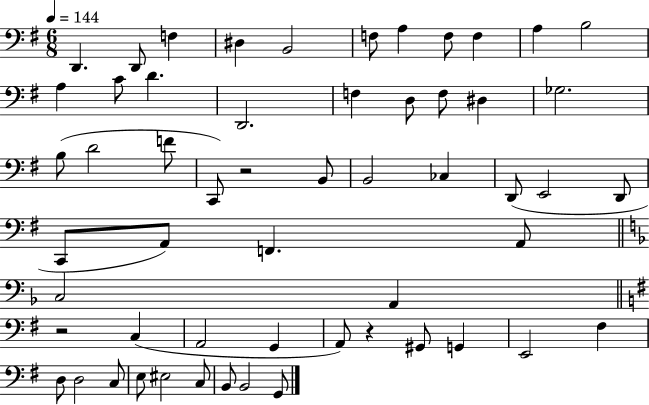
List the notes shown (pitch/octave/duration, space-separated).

D2/q. D2/e F3/q D#3/q B2/h F3/e A3/q F3/e F3/q A3/q B3/h A3/q C4/e D4/q. D2/h. F3/q D3/e F3/e D#3/q Gb3/h. B3/e D4/h F4/e C2/e R/h B2/e B2/h Cb3/q D2/e E2/h D2/e C2/e A2/e F2/q. A2/e C3/h A2/q R/h C3/q A2/h G2/q A2/e R/q G#2/e G2/q E2/h F#3/q D3/e D3/h C3/e E3/e E#3/h C3/e B2/e B2/h G2/e